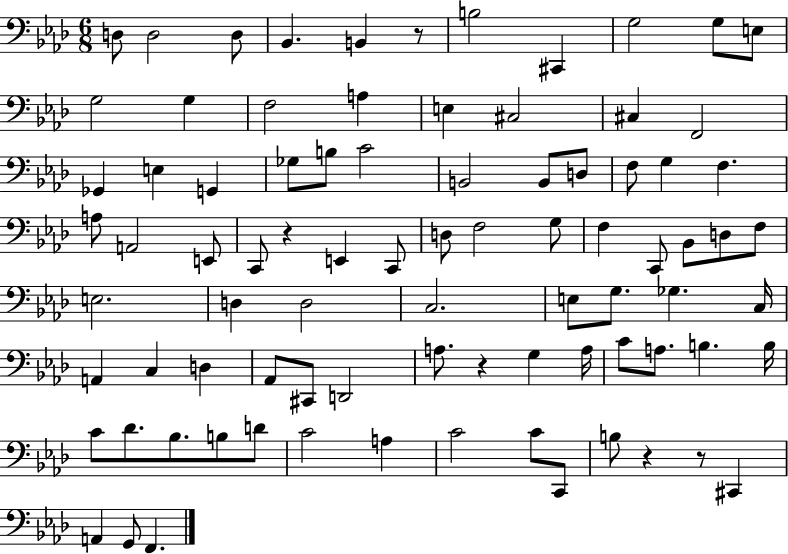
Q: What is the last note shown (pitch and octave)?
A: F2